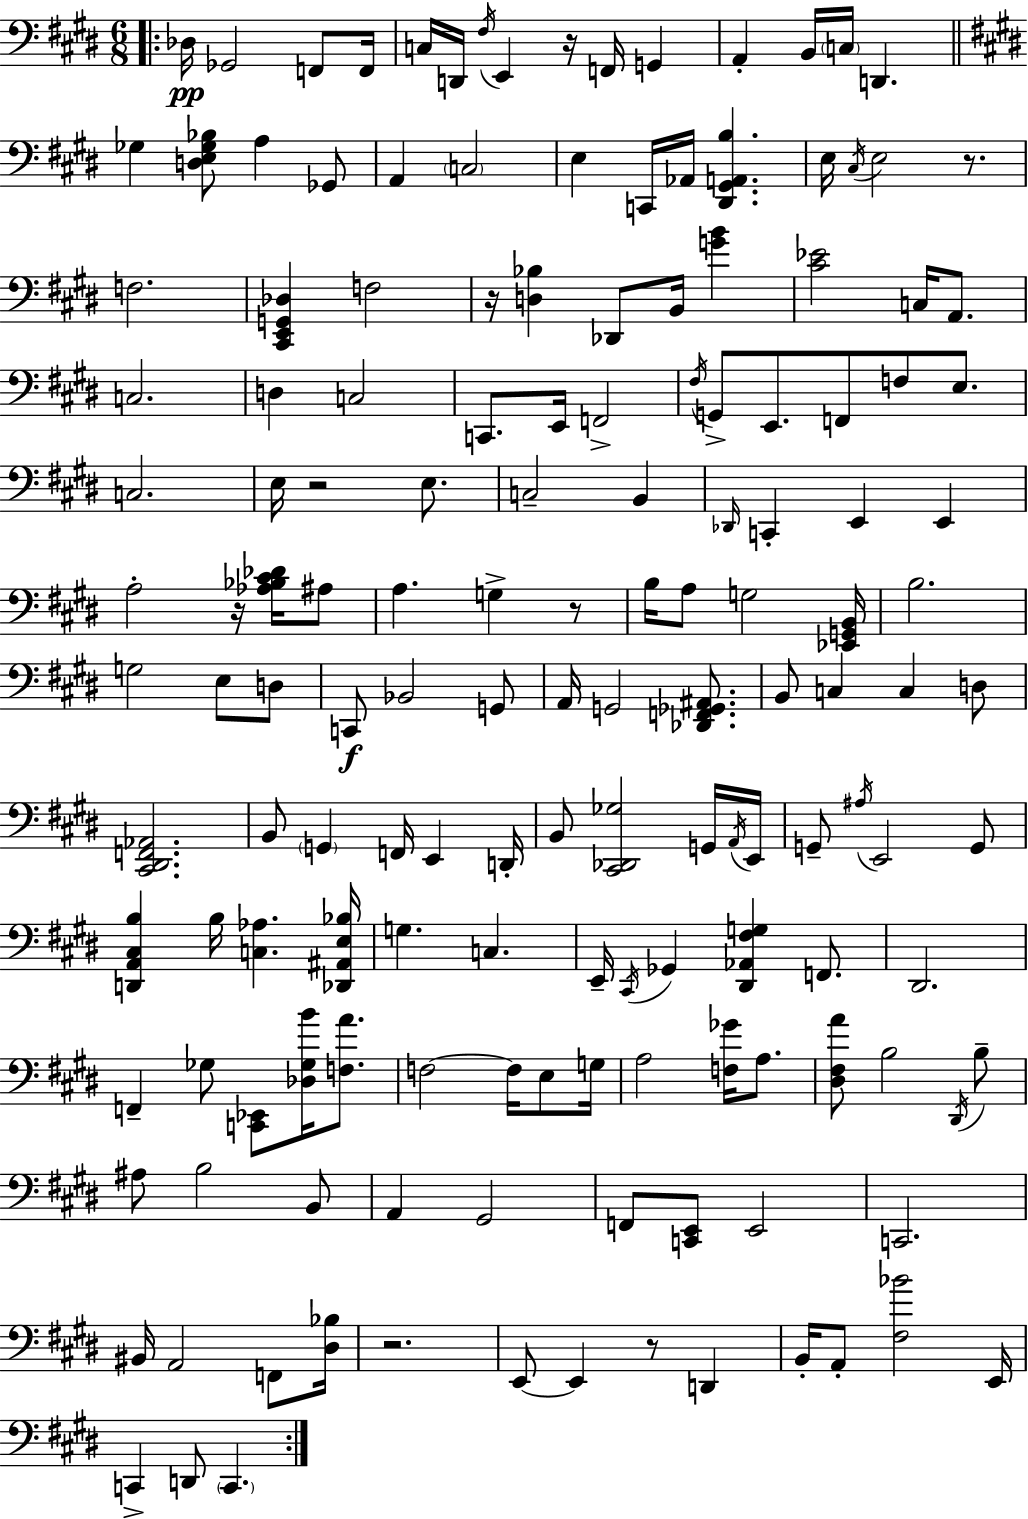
Db3/s Gb2/h F2/e F2/s C3/s D2/s {F#3/s} E2/q R/s F2/s G2/q A2/q B2/s C3/s D2/q. Gb3/q [D3,E3,Gb3,Bb3]/e A3/q Gb2/e A2/q C3/h E3/q C2/s Ab2/s [D#2,G#2,A2,B3]/q. E3/s {C#3/s} E3/h R/e. F3/h. [C#2,E2,G2,Db3]/q F3/h R/s [D3,Bb3]/q Db2/e B2/s [G4,B4]/q [C#4,Eb4]/h C3/s A2/e. C3/h. D3/q C3/h C2/e. E2/s F2/h {F#3/s} G2/e E2/e. F2/e F3/e E3/e. C3/h. E3/s R/h E3/e. C3/h B2/q {Db2/s} C2/q E2/q E2/q A3/h R/s [Ab3,Bb3,C#4,Db4]/s A#3/e A3/q. G3/q R/e B3/s A3/e G3/h [Eb2,G2,B2]/s B3/h. G3/h E3/e D3/e C2/e Bb2/h G2/e A2/s G2/h [Db2,F2,Gb2,A#2]/e. B2/e C3/q C3/q D3/e [C#2,D#2,F2,Ab2]/h. B2/e G2/q F2/s E2/q D2/s B2/e [C#2,Db2,Gb3]/h G2/s {A2/s} E2/s G2/e {A#3/s} E2/h G2/e [D2,A2,C#3,B3]/q B3/s [C3,Ab3]/q. [Db2,A#2,E3,Bb3]/s G3/q. C3/q. E2/s {C#2/s} Gb2/q [D#2,Ab2,F#3,G3]/q F2/e. D#2/h. F2/q Gb3/e [C2,Eb2]/e [Db3,Gb3,B4]/s [F3,A4]/e. F3/h F3/s E3/e G3/s A3/h [F3,Gb4]/s A3/e. [D#3,F#3,A4]/e B3/h {D#2/s} B3/e A#3/e B3/h B2/e A2/q G#2/h F2/e [C2,E2]/e E2/h C2/h. B#2/s A2/h F2/e [D#3,Bb3]/s R/h. E2/e E2/q R/e D2/q B2/s A2/e [F#3,Bb4]/h E2/s C2/q D2/e C2/q.